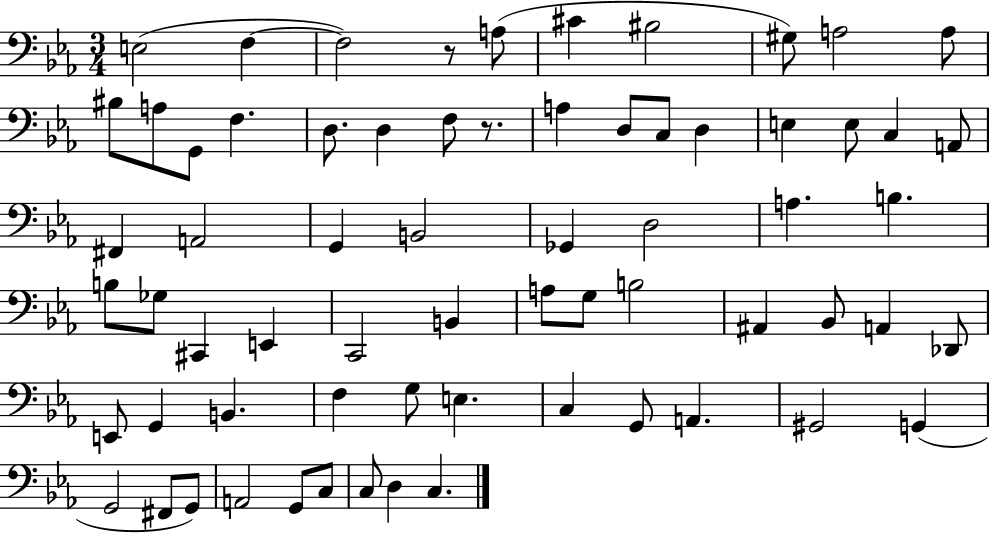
{
  \clef bass
  \numericTimeSignature
  \time 3/4
  \key ees \major
  e2( f4~ | f2) r8 a8( | cis'4 bis2 | gis8) a2 a8 | \break bis8 a8 g,8 f4. | d8. d4 f8 r8. | a4 d8 c8 d4 | e4 e8 c4 a,8 | \break fis,4 a,2 | g,4 b,2 | ges,4 d2 | a4. b4. | \break b8 ges8 cis,4 e,4 | c,2 b,4 | a8 g8 b2 | ais,4 bes,8 a,4 des,8 | \break e,8 g,4 b,4. | f4 g8 e4. | c4 g,8 a,4. | gis,2 g,4( | \break g,2 fis,8 g,8) | a,2 g,8 c8 | c8 d4 c4. | \bar "|."
}